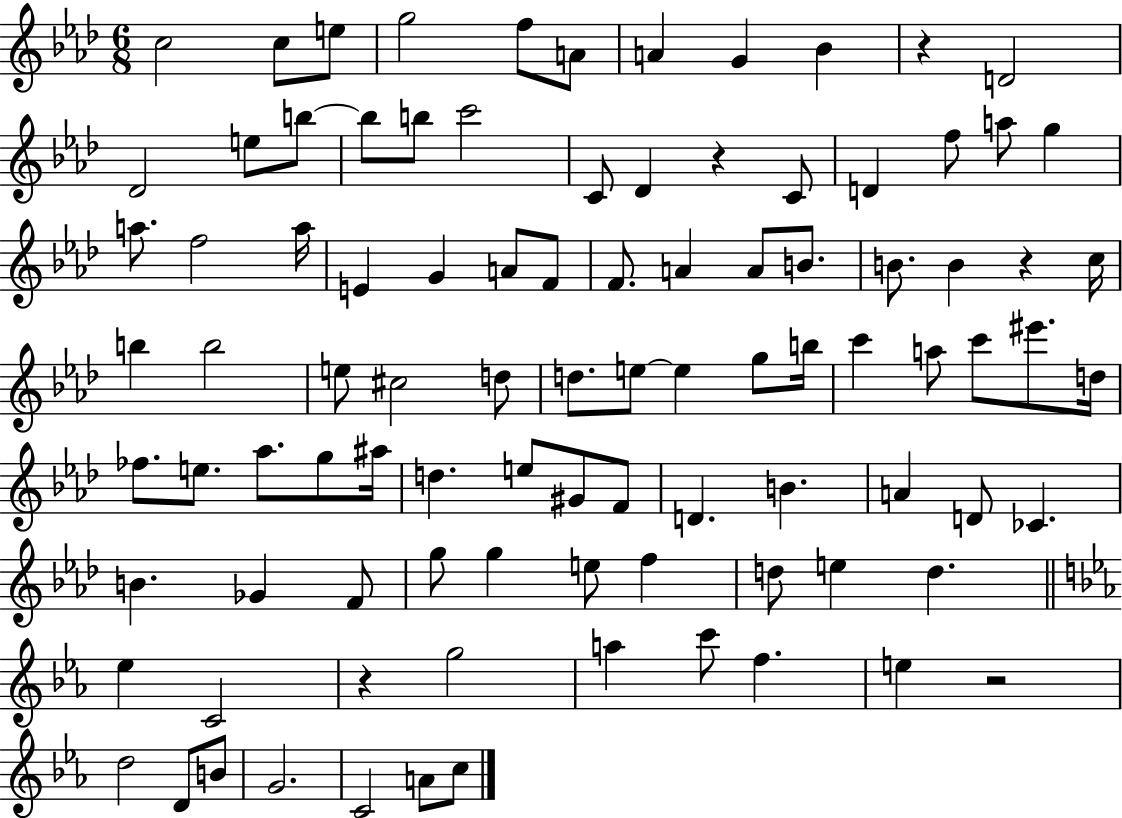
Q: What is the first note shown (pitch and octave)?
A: C5